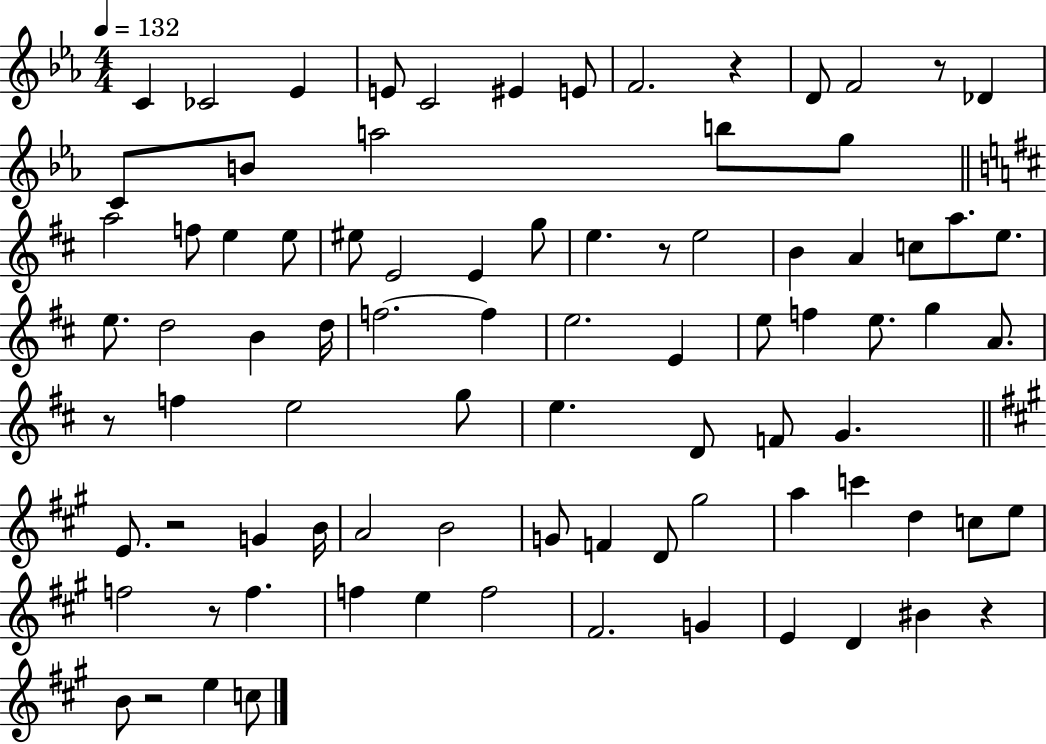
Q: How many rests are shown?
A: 8